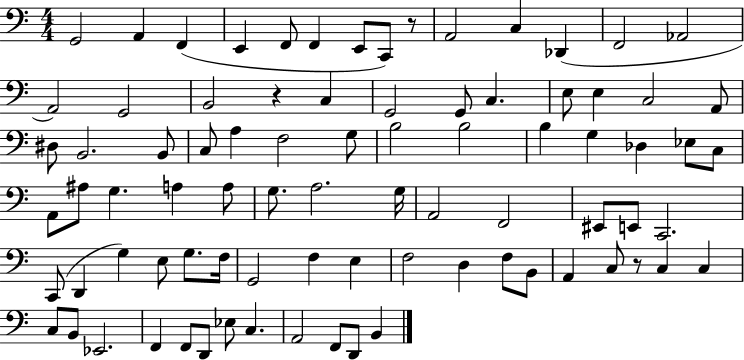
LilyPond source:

{
  \clef bass
  \numericTimeSignature
  \time 4/4
  \key c \major
  g,2 a,4 f,4( | e,4 f,8 f,4 e,8 c,8) r8 | a,2 c4 des,4( | f,2 aes,2 | \break a,2) g,2 | b,2 r4 c4 | g,2 g,8 c4. | e8 e4 c2 a,8 | \break dis8 b,2. b,8 | c8 a4 f2 g8 | b2 b2 | b4 g4 des4 ees8 c8 | \break a,8 ais8 g4. a4 a8 | g8. a2. g16 | a,2 f,2 | eis,8 e,8 c,2. | \break c,8( d,4 g4) e8 g8. f16 | g,2 f4 e4 | f2 d4 f8 b,8 | a,4 c8 r8 c4 c4 | \break c8 b,8 ees,2. | f,4 f,8 d,8 ees8 c4. | a,2 f,8 d,8 b,4 | \bar "|."
}